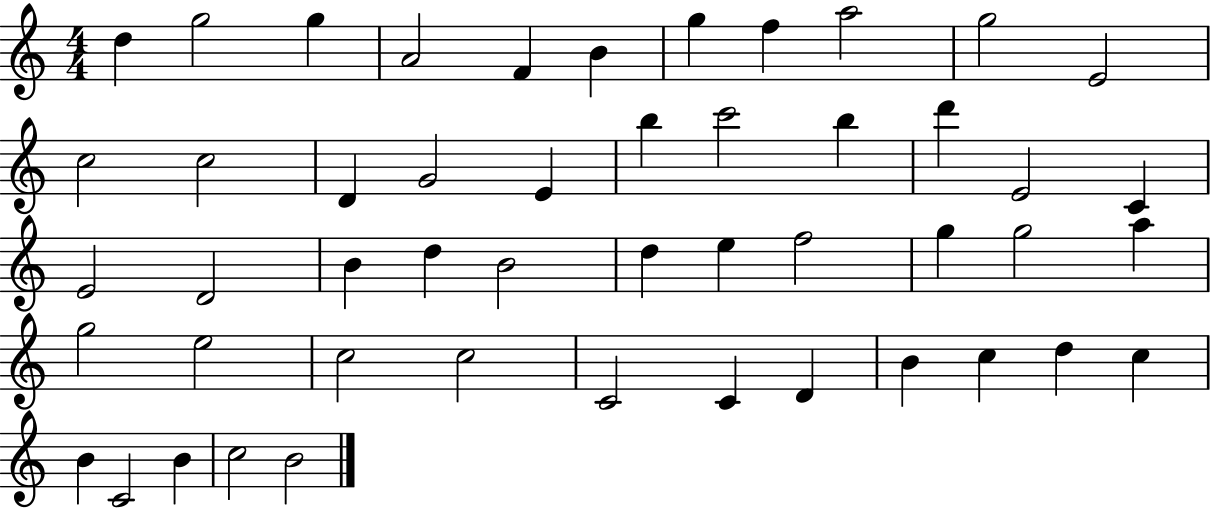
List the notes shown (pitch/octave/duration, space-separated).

D5/q G5/h G5/q A4/h F4/q B4/q G5/q F5/q A5/h G5/h E4/h C5/h C5/h D4/q G4/h E4/q B5/q C6/h B5/q D6/q E4/h C4/q E4/h D4/h B4/q D5/q B4/h D5/q E5/q F5/h G5/q G5/h A5/q G5/h E5/h C5/h C5/h C4/h C4/q D4/q B4/q C5/q D5/q C5/q B4/q C4/h B4/q C5/h B4/h